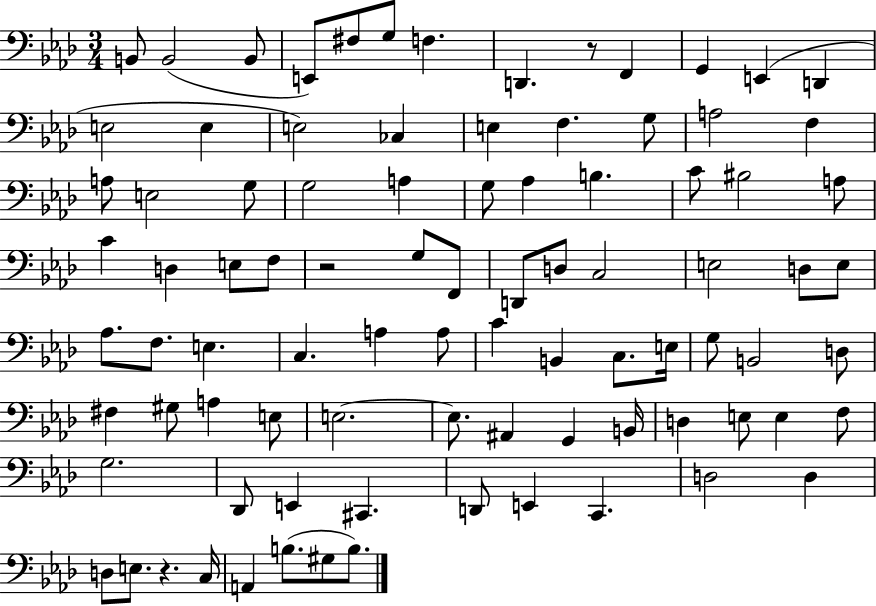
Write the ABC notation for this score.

X:1
T:
M:3/4
L:1/8
K:Ab clef=bass
=B,, (=B,,4 =B,, | =E,,) ^F, G, =F,3 | =D,,3 z F,,2 | G,,2 (=E,,2 =D,,2 |
=E,4 =E,2 | =E,4) _C,2 | =E,2 F,3 G, | =A,4 F,2 |
=A, =E,4 G, | G,4 =A,2 | G, A,2 =B,3 | C ^B,4 =A, |
C2 =D,2 =E, F, | z4 G, F,, | =D,, =D, C,4 | =E,4 =D, =E, |
A,3/2 F,3/2 =E,3 | C,3 =A,2 =A, | C2 =B,,2 C,3/2 =E,/2 | G, =B,,4 =D, |
^F,2 ^G, =A,2 =E, | =E,6- | =E,3/2 ^A,,2 G,,2 =B,,/2 | =D,2 =E, =E,2 F, |
G,6 | D,, =E,,2 ^C,,3 | =D,, =E,,2 C,,3 | =D,4 =D,2 |
=D, =E,3/2 z3 C,/2 | =A,,2 (=B,3/2 ^G, =B,3/2) |]